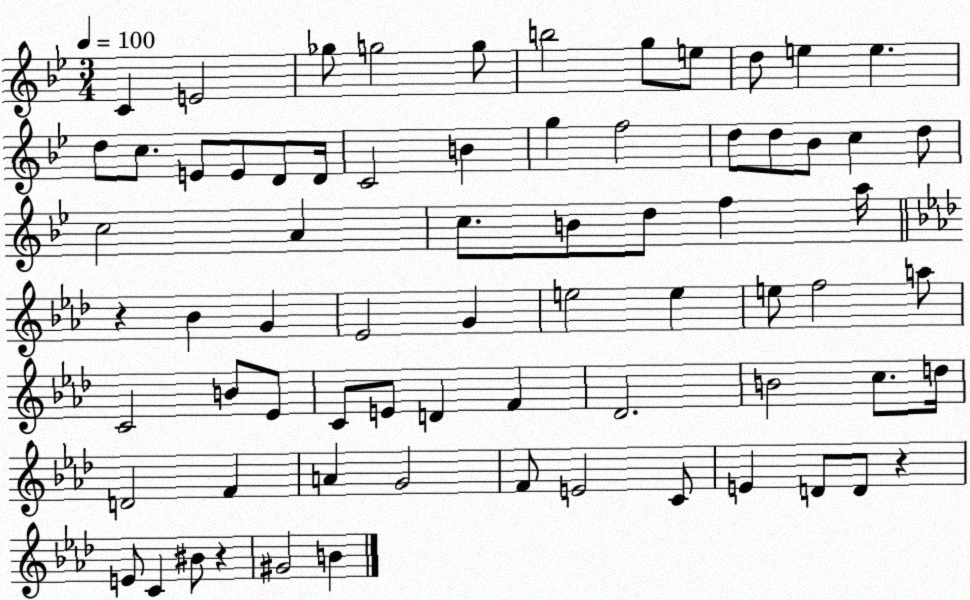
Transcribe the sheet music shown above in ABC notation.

X:1
T:
M:3/4
L:1/8
Q:1/4=100
K:Bb
C2 =E4 | _g =g4 =g | =b4 g =e | d =e2 =e3 |
d c3/2 =E =E D D/2 | C4 =B2 | g2 f4 | d d B c2 d |
c4 A2 | c3/2 =B d f2 a/2 ||
K:Ab
z2 B2 G2 | E4 G2 | =e4 =e2 | =e f4 =a |
C4 =B E | C =E =D2 F2 | D6 | =B4 c3/2 =d/2 |
=D4 F2 | =A2 G4 | F =E4 C | =E2 =D =D z2 |
=E C2 ^B z2 | ^G4 =B2 |]